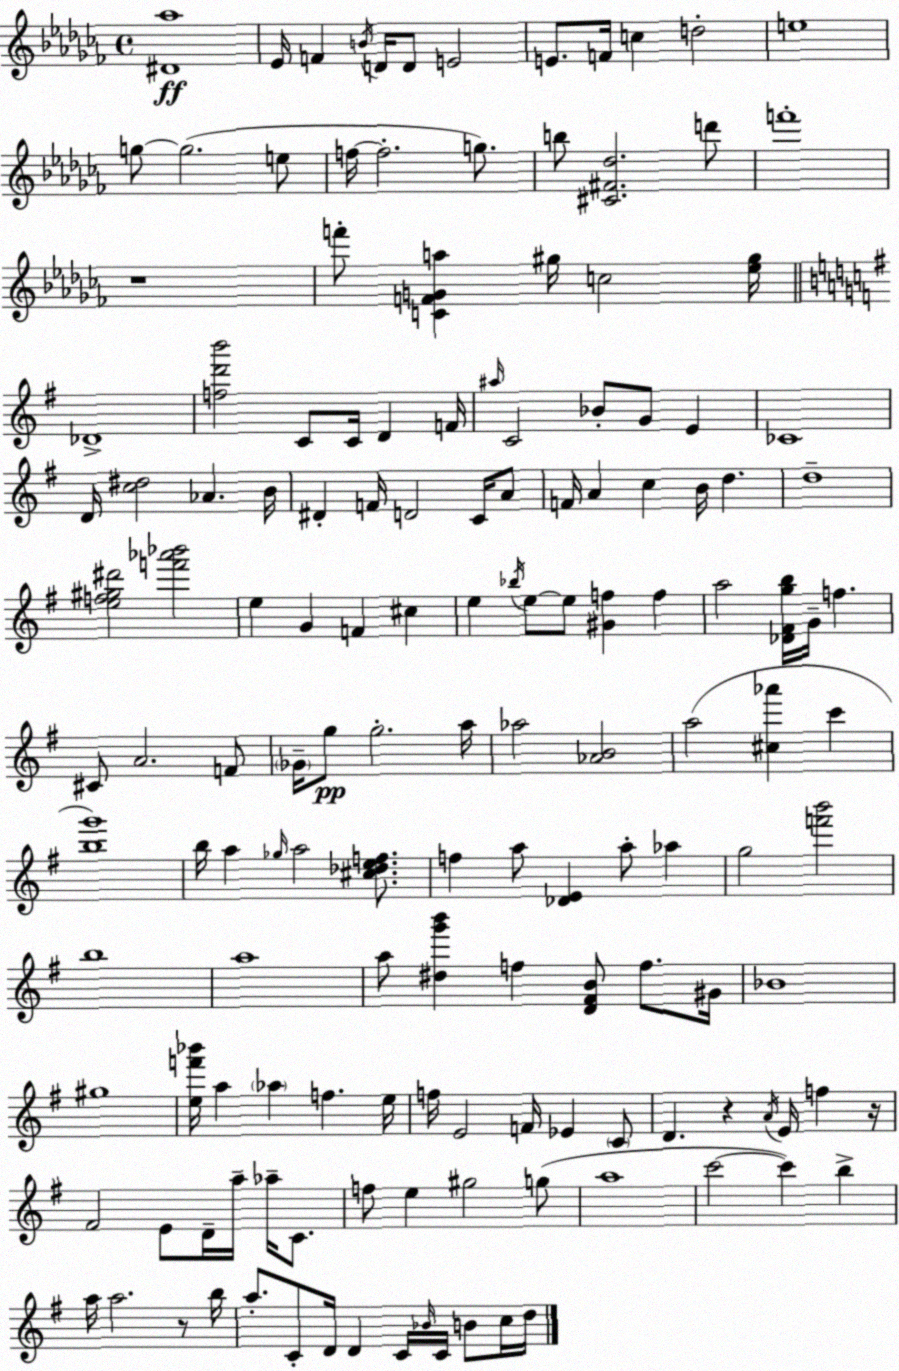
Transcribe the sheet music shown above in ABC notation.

X:1
T:
M:C
L:1/8
K:Abm
!ff![^Da]8 | E/2 =F2 {/=B/2} =D/2 =D =E4 | =E3/2 =F/2 =c2 .=d4 | =e8 |
=g- (=g6 =e | =f/2- .=f6 =g3/2) | =b [^C^Fd]6 =d' | .=f'8 |
z8 | .=f' [=C=F=G=a]2 ^g/2 =c4 [e^g]/2 ||
K:G
!accent!_D8 | [=fd'b']4 C C/2 D2 =F/2 | {^a/2} C4 ._B G E2 | _C8 |
D/2 [c^d]4 _A3 B/2 | .^D2 =F/2 =D4 C/2 A | =F/2 A2 c2 B/2 d3 | !tenuto!d8 |
[e=f^g^d']4 [=f'_a'_b']4 | e2 G2 =F2 ^c2 | e2 {/_b/2} e- e [^G=f]2 =f2 | a4 [_DFgb]/2 !tenuto!G/2 =f3 |
^C A6 =F | !tenuto!_G/2 !pp!=g .=g6 a/2 | _a4 [_AB]4 | (a4 [^c_a']2 =c'2 |
[bg']8) | b/2 a2 {_g/2} a4 [^c_de=f]3/2 | =f2 a [_DE]2 .a _a2 | g4 [=f'b']4 |
b8 | a8 | a [^dg'b']2 =f2 [=D^FB] =f3/2 ^G/2 | _B8 |
^g8 | [e=f'_b']/2 a2 _a2 =f3 e/2 | =f/2 E4 =F/2 _E2 C | D3 z2 {/A/2} E/2 =f2 z/2 |
F4 E !tenuto!D/2 !tenuto!a/2 !tenuto!_a/2 C3/2 | =f e2 ^g4 (=g | a8 | c'4- c'2) !accent!b2 |
a/2 a6 z b/2 | .a3/2 .C D/2 D2 C/2 {_B/2} C/2 =B c/2 d/2 |]